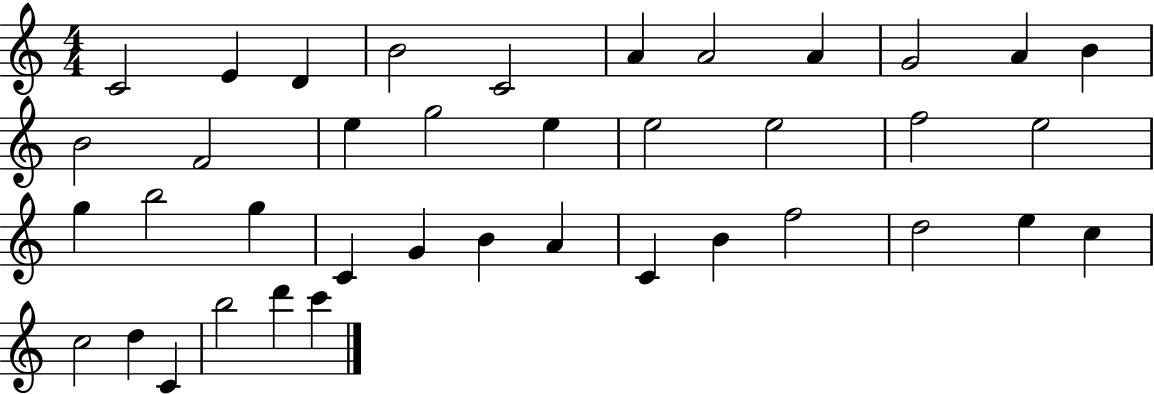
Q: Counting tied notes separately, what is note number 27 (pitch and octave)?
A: A4